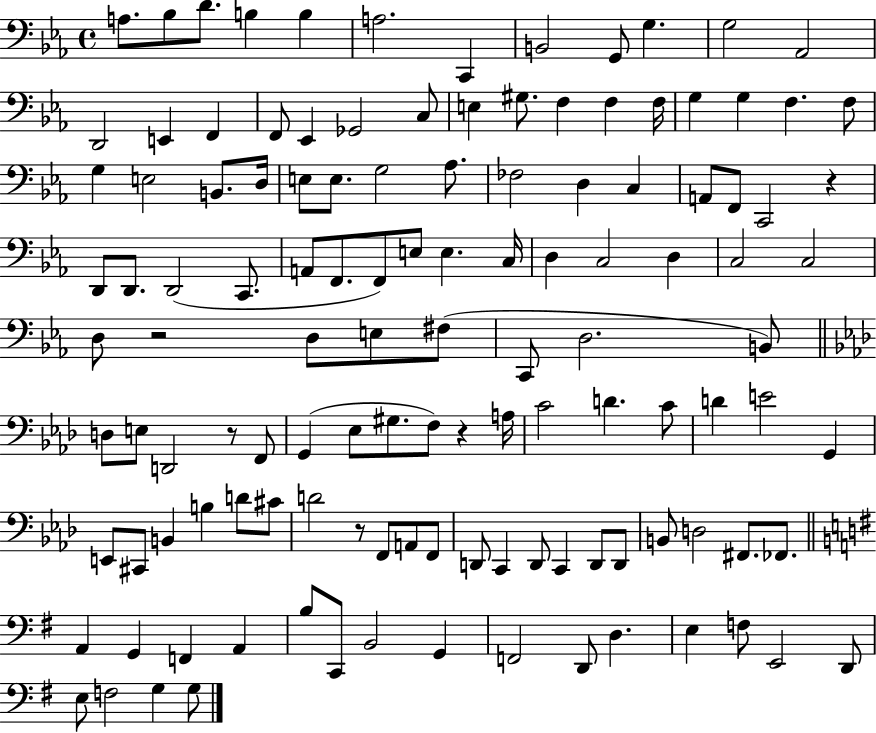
X:1
T:
M:C
L:1/8
K:Eb clef=bass
=A,3/2 B, D3/2 =B,2 =B,2 | =A,6 C,,2 | =B,,4 G,, G,3 | G,4 A,,4 |
D,,4 =E,,2 F,,2 | F,, E,,2 _G,,4 C, | =E,2 ^G,3/2 F,2 F,2 F,/2 | G,2 G,2 F,3 F, |
G,2 =E,4 =B,,3/2 D,/2 | =E, =E,3/2 G,4 A,3/2 | _F,4 D,2 C,2 | =A,, F,, C,,4 z2 |
D,, D,,3/2 (D,,4 C,,3/2 | =A,, F,,3/2 F,,) =E, =E,3 C,/2 | D,2 C,4 D,2 | C,4 C,4 |
D, z4 D, =E, (^F, | C,, D,6 =B,,) ||
K:Fm clef=bass
=D, =E, =D,,4 z F,, | (G,,2 E, ^G,3/2 F,) z2 =A,/2 | C4 =D3 C | =D2 =E4 G,,2 |
=E,, ^C,, =B,,2 =B,2 =D ^C | =D4 z F,, =A,, F,, | =D,, C,,2 =D,, C,,2 =D,, =D,, | =B,, =D,4 ^F,,3/2 _F,,3/2 ||
K:Em clef=bass
A,,2 G,,2 =F,,2 A,,2 | B, C,, B,,4 G,,2 | =F,,4 D,, D,3 | E,2 =F, E,,4 D,, |
E, =F,4 G,2 G, |]